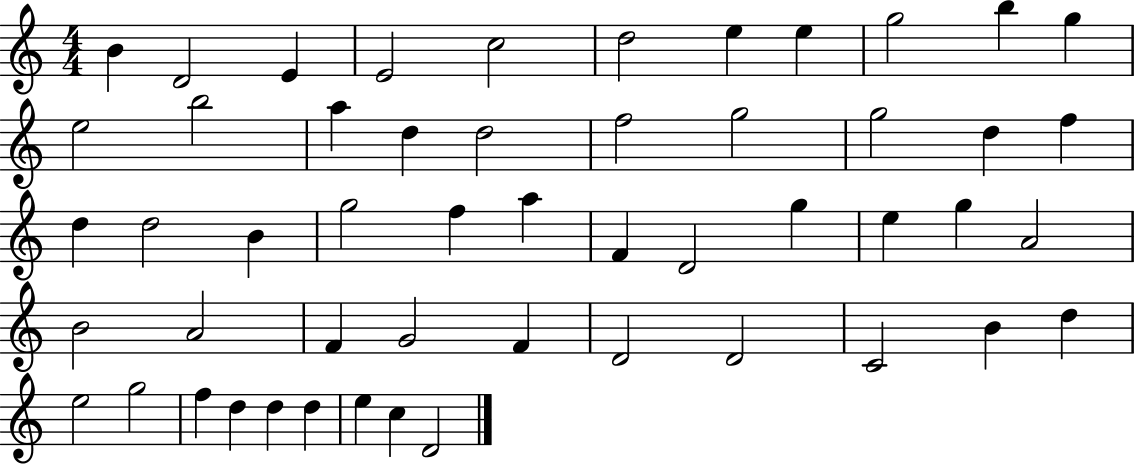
B4/q D4/h E4/q E4/h C5/h D5/h E5/q E5/q G5/h B5/q G5/q E5/h B5/h A5/q D5/q D5/h F5/h G5/h G5/h D5/q F5/q D5/q D5/h B4/q G5/h F5/q A5/q F4/q D4/h G5/q E5/q G5/q A4/h B4/h A4/h F4/q G4/h F4/q D4/h D4/h C4/h B4/q D5/q E5/h G5/h F5/q D5/q D5/q D5/q E5/q C5/q D4/h